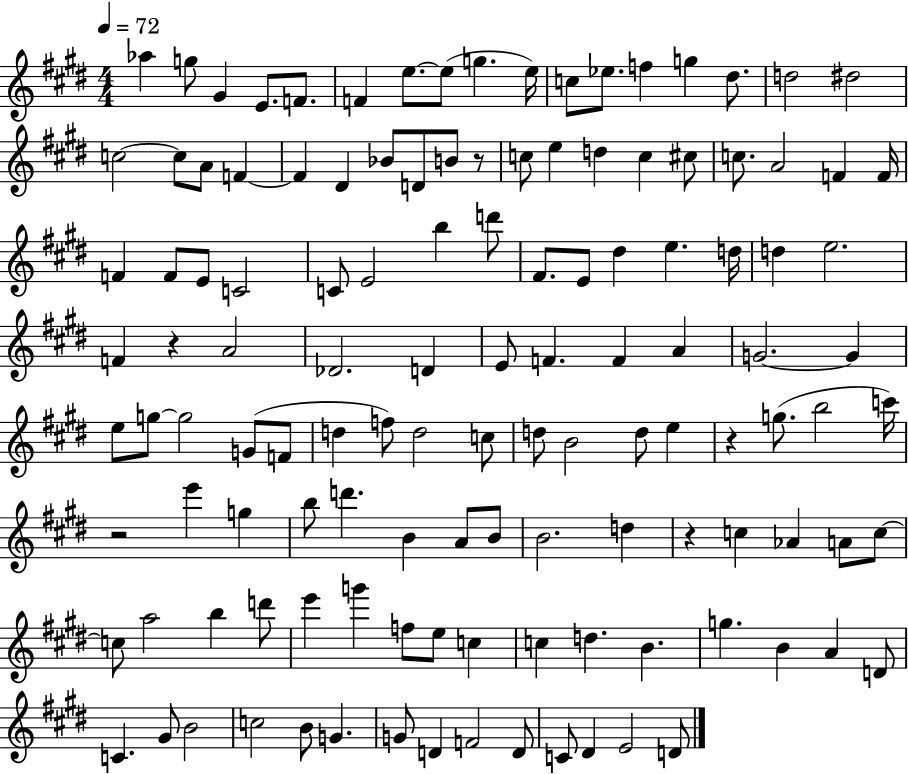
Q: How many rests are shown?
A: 5